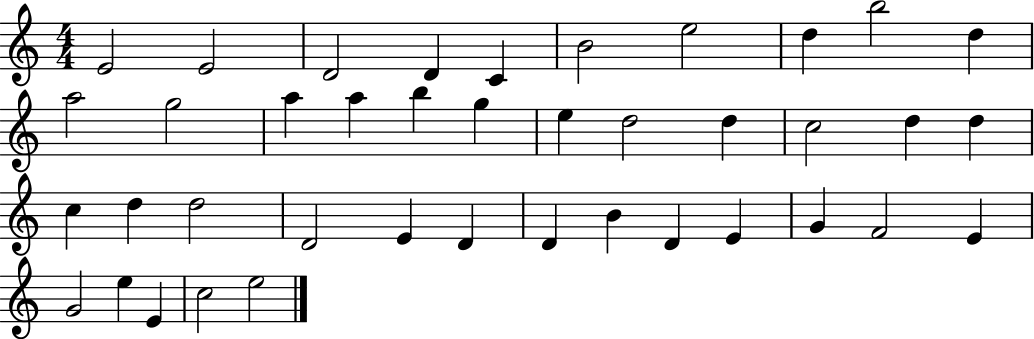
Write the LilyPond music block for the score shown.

{
  \clef treble
  \numericTimeSignature
  \time 4/4
  \key c \major
  e'2 e'2 | d'2 d'4 c'4 | b'2 e''2 | d''4 b''2 d''4 | \break a''2 g''2 | a''4 a''4 b''4 g''4 | e''4 d''2 d''4 | c''2 d''4 d''4 | \break c''4 d''4 d''2 | d'2 e'4 d'4 | d'4 b'4 d'4 e'4 | g'4 f'2 e'4 | \break g'2 e''4 e'4 | c''2 e''2 | \bar "|."
}